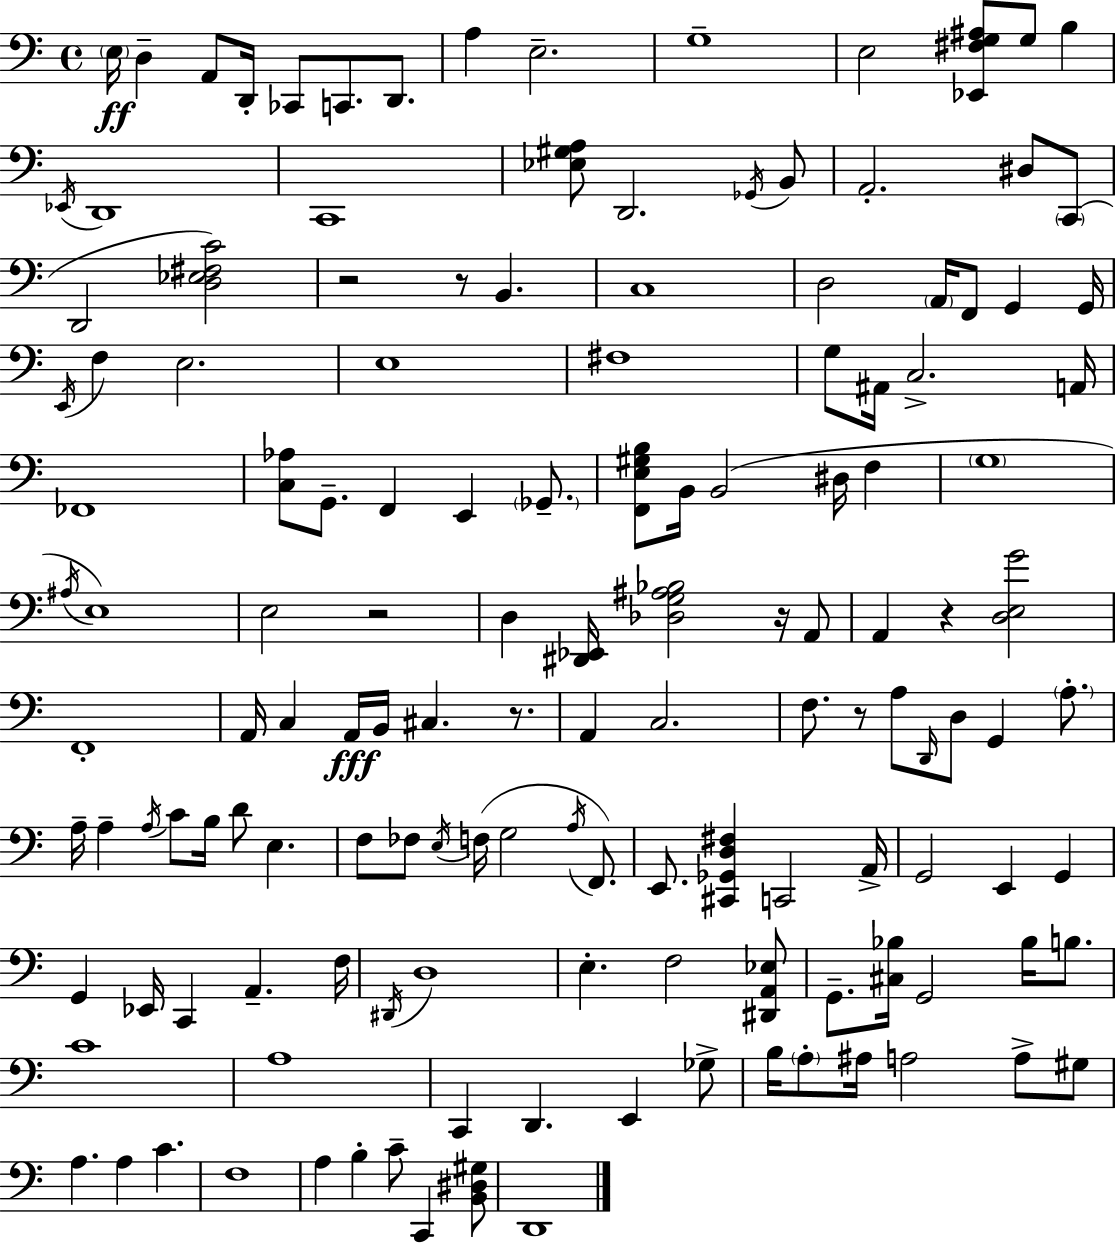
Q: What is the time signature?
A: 4/4